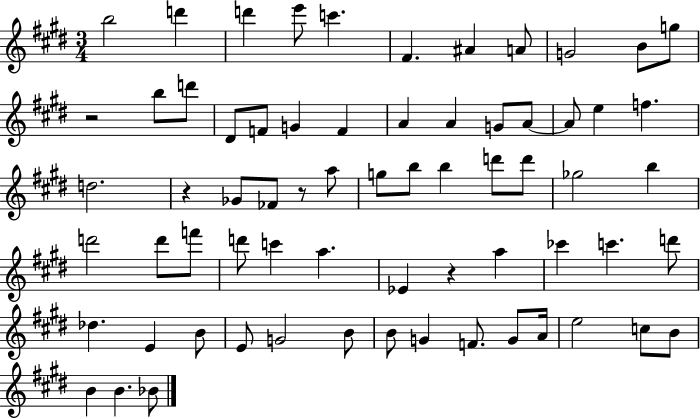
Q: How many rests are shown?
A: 4